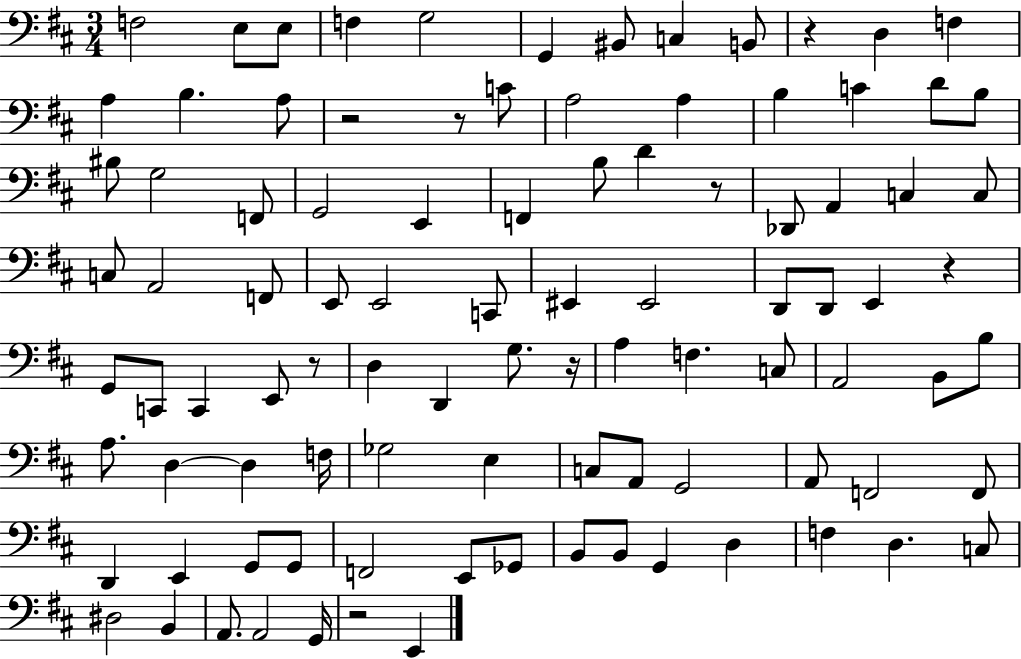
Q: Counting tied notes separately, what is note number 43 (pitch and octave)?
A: D2